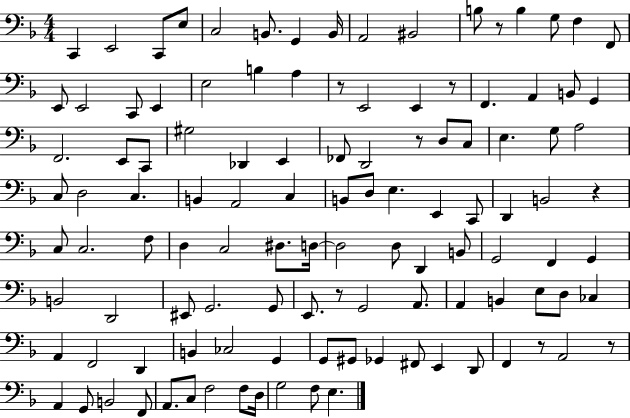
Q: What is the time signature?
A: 4/4